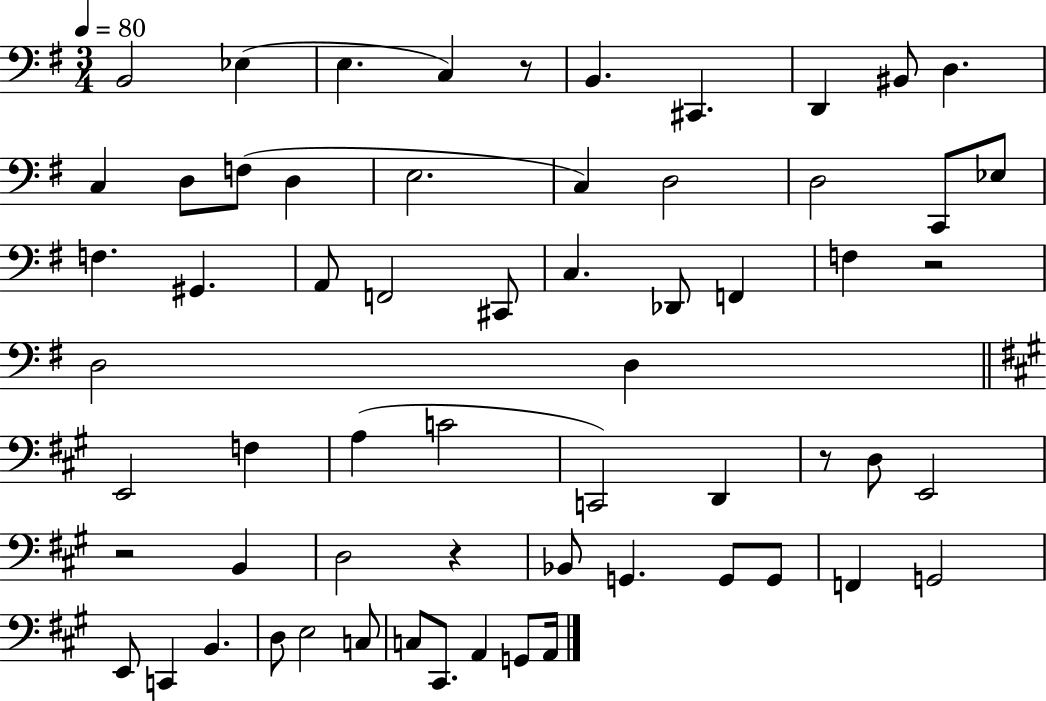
X:1
T:
M:3/4
L:1/8
Q:1/4=80
K:G clef=bass
B,,4 (_E,2 | E,3 C,2) z | B,,3 ^C,,3 | D,,2 ^B,, D,3 |
C,2 D, (=F, D,2 | E,6 | C,2) D,4 | D,4 C,, _E, |
=F,3 ^G,,3 | A,, =F,,4 ^C,, | C,3 _D,, =F,,2 | =F,2 z4 |
D,4 D,2 ||
K:A clef=bass
E,,4 =F,2 | (A,2 =C4 | =C,,4) D,,2 | z D, E,,4 |
z4 B,,2 | D,4 z2 | _B,, =G,,3 =G,, =G,, | =F,,2 =G,,4 |
E,, =C,,2 B,,3 | D, E,4 =C, | =C, ^C,,3/2 A,,2 =G,, A,,/2 |]